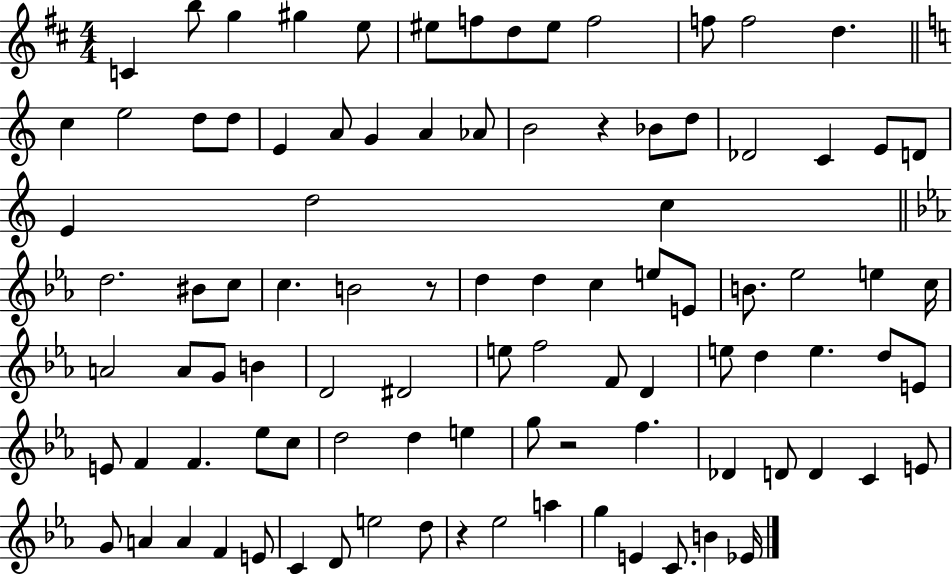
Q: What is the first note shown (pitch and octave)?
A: C4